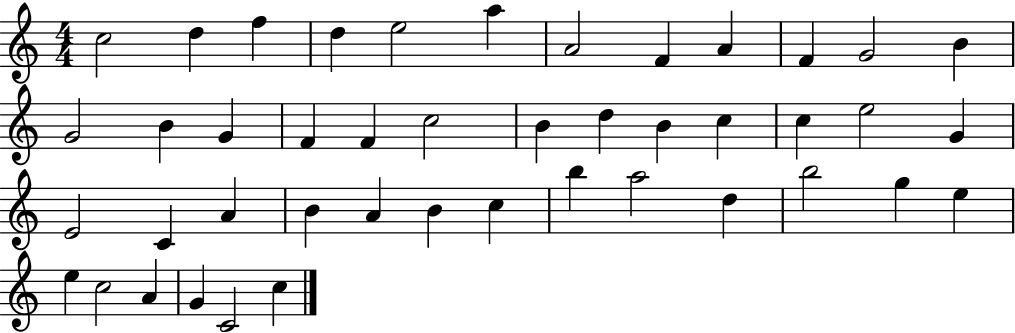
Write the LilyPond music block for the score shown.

{
  \clef treble
  \numericTimeSignature
  \time 4/4
  \key c \major
  c''2 d''4 f''4 | d''4 e''2 a''4 | a'2 f'4 a'4 | f'4 g'2 b'4 | \break g'2 b'4 g'4 | f'4 f'4 c''2 | b'4 d''4 b'4 c''4 | c''4 e''2 g'4 | \break e'2 c'4 a'4 | b'4 a'4 b'4 c''4 | b''4 a''2 d''4 | b''2 g''4 e''4 | \break e''4 c''2 a'4 | g'4 c'2 c''4 | \bar "|."
}